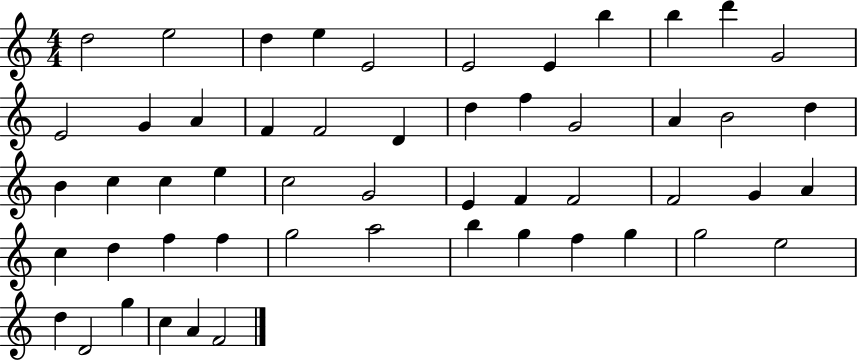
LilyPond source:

{
  \clef treble
  \numericTimeSignature
  \time 4/4
  \key c \major
  d''2 e''2 | d''4 e''4 e'2 | e'2 e'4 b''4 | b''4 d'''4 g'2 | \break e'2 g'4 a'4 | f'4 f'2 d'4 | d''4 f''4 g'2 | a'4 b'2 d''4 | \break b'4 c''4 c''4 e''4 | c''2 g'2 | e'4 f'4 f'2 | f'2 g'4 a'4 | \break c''4 d''4 f''4 f''4 | g''2 a''2 | b''4 g''4 f''4 g''4 | g''2 e''2 | \break d''4 d'2 g''4 | c''4 a'4 f'2 | \bar "|."
}